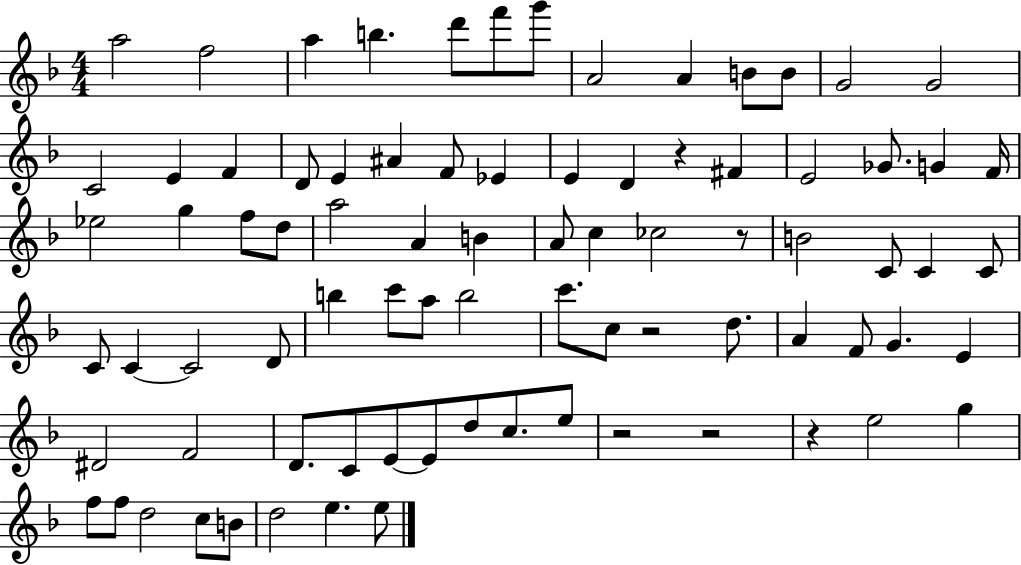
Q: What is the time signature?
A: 4/4